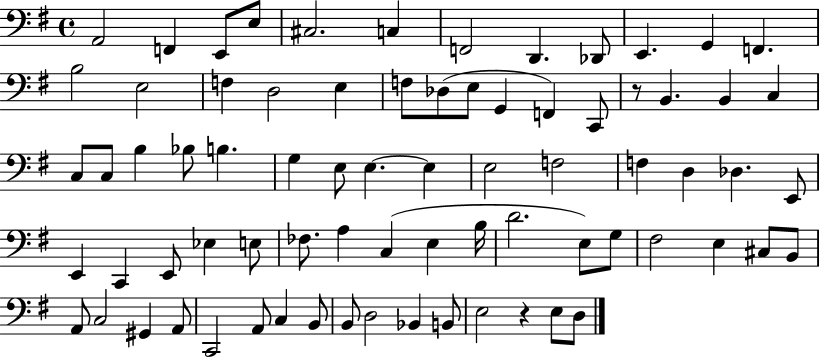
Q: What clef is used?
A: bass